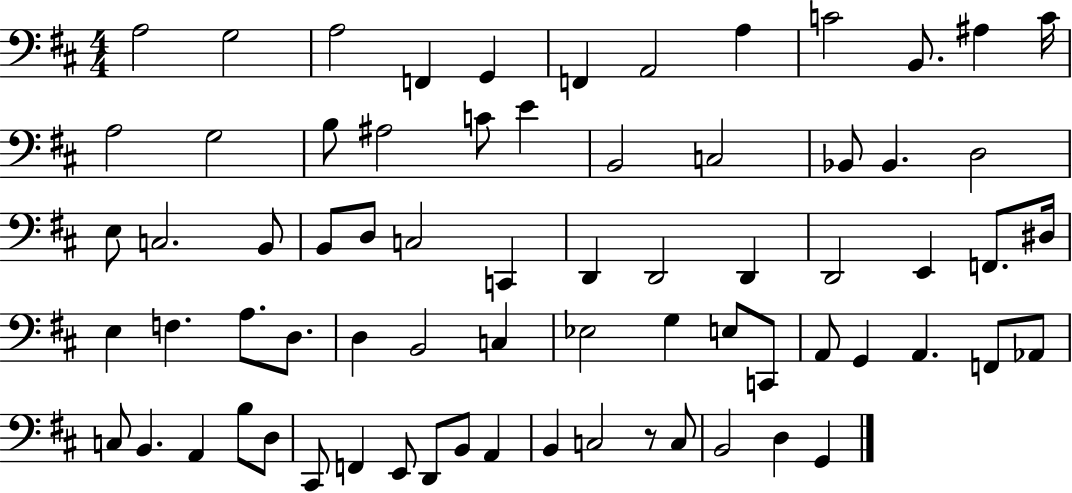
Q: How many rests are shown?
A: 1